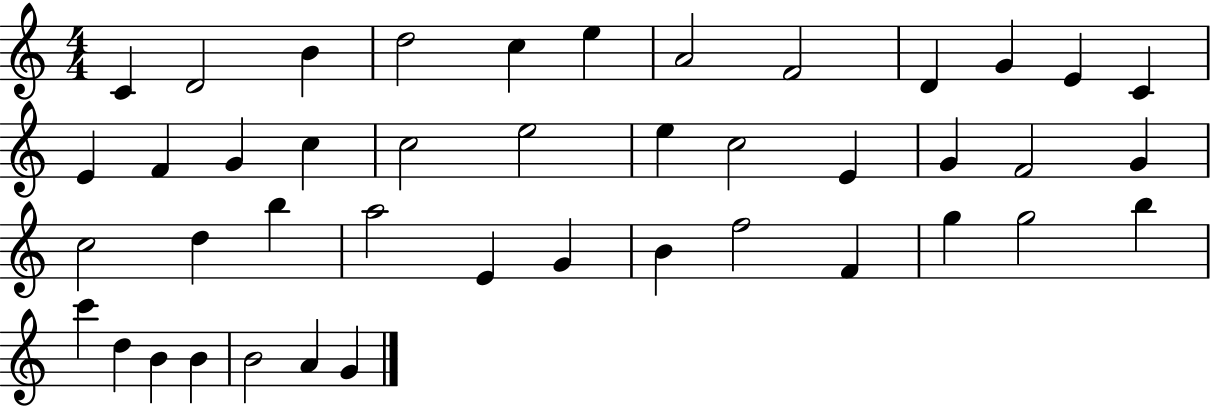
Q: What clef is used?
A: treble